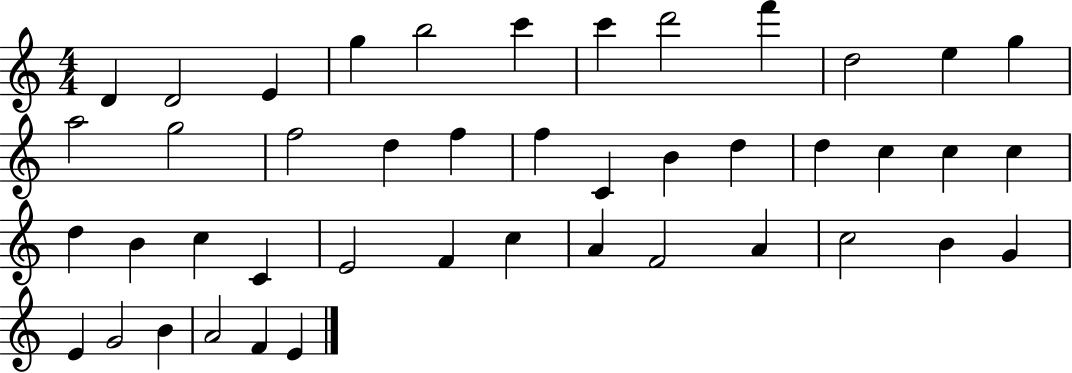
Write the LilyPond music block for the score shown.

{
  \clef treble
  \numericTimeSignature
  \time 4/4
  \key c \major
  d'4 d'2 e'4 | g''4 b''2 c'''4 | c'''4 d'''2 f'''4 | d''2 e''4 g''4 | \break a''2 g''2 | f''2 d''4 f''4 | f''4 c'4 b'4 d''4 | d''4 c''4 c''4 c''4 | \break d''4 b'4 c''4 c'4 | e'2 f'4 c''4 | a'4 f'2 a'4 | c''2 b'4 g'4 | \break e'4 g'2 b'4 | a'2 f'4 e'4 | \bar "|."
}